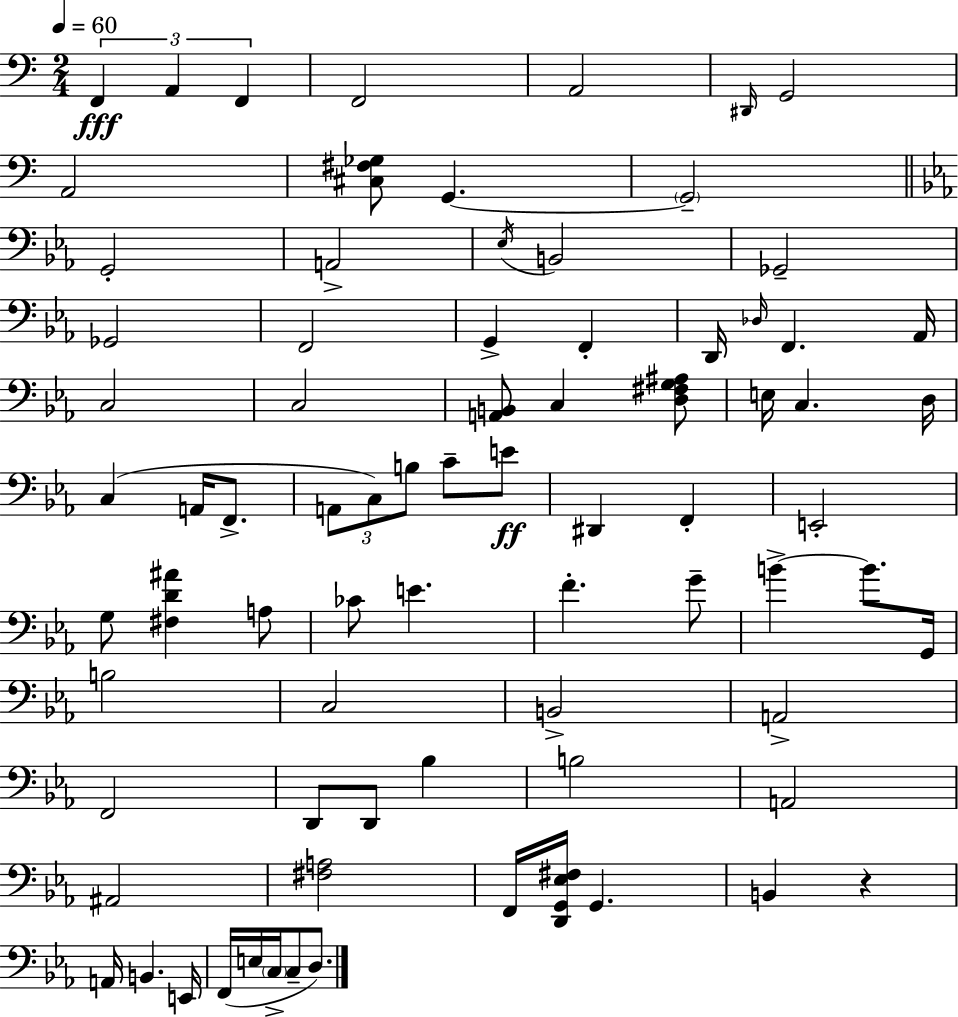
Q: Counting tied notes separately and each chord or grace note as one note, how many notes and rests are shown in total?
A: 78